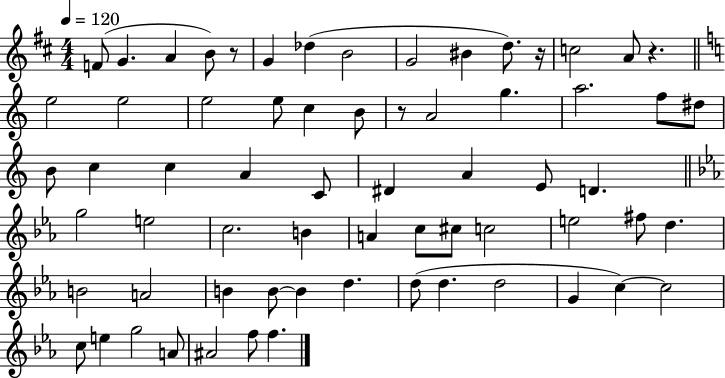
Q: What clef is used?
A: treble